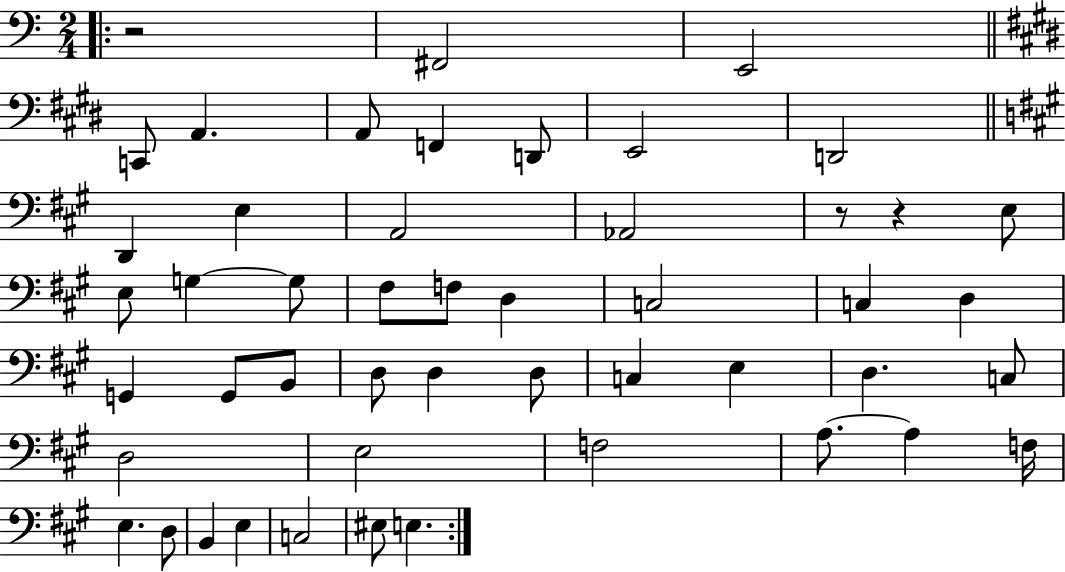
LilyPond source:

{
  \clef bass
  \numericTimeSignature
  \time 2/4
  \key c \major
  \repeat volta 2 { \bar ".|:" r2 | fis,2 | e,2 | \bar "||" \break \key e \major c,8 a,4. | a,8 f,4 d,8 | e,2 | d,2 | \break \bar "||" \break \key a \major d,4 e4 | a,2 | aes,2 | r8 r4 e8 | \break e8 g4~ g8 | fis8 f8 d4 | c2 | c4 d4 | \break g,4 g,8 b,8 | d8 d4 d8 | c4 e4 | d4. c8 | \break d2 | e2 | f2 | a8.~ a4 f16 | \break e4. d8 | b,4 e4 | c2 | eis8 e4. | \break }
}